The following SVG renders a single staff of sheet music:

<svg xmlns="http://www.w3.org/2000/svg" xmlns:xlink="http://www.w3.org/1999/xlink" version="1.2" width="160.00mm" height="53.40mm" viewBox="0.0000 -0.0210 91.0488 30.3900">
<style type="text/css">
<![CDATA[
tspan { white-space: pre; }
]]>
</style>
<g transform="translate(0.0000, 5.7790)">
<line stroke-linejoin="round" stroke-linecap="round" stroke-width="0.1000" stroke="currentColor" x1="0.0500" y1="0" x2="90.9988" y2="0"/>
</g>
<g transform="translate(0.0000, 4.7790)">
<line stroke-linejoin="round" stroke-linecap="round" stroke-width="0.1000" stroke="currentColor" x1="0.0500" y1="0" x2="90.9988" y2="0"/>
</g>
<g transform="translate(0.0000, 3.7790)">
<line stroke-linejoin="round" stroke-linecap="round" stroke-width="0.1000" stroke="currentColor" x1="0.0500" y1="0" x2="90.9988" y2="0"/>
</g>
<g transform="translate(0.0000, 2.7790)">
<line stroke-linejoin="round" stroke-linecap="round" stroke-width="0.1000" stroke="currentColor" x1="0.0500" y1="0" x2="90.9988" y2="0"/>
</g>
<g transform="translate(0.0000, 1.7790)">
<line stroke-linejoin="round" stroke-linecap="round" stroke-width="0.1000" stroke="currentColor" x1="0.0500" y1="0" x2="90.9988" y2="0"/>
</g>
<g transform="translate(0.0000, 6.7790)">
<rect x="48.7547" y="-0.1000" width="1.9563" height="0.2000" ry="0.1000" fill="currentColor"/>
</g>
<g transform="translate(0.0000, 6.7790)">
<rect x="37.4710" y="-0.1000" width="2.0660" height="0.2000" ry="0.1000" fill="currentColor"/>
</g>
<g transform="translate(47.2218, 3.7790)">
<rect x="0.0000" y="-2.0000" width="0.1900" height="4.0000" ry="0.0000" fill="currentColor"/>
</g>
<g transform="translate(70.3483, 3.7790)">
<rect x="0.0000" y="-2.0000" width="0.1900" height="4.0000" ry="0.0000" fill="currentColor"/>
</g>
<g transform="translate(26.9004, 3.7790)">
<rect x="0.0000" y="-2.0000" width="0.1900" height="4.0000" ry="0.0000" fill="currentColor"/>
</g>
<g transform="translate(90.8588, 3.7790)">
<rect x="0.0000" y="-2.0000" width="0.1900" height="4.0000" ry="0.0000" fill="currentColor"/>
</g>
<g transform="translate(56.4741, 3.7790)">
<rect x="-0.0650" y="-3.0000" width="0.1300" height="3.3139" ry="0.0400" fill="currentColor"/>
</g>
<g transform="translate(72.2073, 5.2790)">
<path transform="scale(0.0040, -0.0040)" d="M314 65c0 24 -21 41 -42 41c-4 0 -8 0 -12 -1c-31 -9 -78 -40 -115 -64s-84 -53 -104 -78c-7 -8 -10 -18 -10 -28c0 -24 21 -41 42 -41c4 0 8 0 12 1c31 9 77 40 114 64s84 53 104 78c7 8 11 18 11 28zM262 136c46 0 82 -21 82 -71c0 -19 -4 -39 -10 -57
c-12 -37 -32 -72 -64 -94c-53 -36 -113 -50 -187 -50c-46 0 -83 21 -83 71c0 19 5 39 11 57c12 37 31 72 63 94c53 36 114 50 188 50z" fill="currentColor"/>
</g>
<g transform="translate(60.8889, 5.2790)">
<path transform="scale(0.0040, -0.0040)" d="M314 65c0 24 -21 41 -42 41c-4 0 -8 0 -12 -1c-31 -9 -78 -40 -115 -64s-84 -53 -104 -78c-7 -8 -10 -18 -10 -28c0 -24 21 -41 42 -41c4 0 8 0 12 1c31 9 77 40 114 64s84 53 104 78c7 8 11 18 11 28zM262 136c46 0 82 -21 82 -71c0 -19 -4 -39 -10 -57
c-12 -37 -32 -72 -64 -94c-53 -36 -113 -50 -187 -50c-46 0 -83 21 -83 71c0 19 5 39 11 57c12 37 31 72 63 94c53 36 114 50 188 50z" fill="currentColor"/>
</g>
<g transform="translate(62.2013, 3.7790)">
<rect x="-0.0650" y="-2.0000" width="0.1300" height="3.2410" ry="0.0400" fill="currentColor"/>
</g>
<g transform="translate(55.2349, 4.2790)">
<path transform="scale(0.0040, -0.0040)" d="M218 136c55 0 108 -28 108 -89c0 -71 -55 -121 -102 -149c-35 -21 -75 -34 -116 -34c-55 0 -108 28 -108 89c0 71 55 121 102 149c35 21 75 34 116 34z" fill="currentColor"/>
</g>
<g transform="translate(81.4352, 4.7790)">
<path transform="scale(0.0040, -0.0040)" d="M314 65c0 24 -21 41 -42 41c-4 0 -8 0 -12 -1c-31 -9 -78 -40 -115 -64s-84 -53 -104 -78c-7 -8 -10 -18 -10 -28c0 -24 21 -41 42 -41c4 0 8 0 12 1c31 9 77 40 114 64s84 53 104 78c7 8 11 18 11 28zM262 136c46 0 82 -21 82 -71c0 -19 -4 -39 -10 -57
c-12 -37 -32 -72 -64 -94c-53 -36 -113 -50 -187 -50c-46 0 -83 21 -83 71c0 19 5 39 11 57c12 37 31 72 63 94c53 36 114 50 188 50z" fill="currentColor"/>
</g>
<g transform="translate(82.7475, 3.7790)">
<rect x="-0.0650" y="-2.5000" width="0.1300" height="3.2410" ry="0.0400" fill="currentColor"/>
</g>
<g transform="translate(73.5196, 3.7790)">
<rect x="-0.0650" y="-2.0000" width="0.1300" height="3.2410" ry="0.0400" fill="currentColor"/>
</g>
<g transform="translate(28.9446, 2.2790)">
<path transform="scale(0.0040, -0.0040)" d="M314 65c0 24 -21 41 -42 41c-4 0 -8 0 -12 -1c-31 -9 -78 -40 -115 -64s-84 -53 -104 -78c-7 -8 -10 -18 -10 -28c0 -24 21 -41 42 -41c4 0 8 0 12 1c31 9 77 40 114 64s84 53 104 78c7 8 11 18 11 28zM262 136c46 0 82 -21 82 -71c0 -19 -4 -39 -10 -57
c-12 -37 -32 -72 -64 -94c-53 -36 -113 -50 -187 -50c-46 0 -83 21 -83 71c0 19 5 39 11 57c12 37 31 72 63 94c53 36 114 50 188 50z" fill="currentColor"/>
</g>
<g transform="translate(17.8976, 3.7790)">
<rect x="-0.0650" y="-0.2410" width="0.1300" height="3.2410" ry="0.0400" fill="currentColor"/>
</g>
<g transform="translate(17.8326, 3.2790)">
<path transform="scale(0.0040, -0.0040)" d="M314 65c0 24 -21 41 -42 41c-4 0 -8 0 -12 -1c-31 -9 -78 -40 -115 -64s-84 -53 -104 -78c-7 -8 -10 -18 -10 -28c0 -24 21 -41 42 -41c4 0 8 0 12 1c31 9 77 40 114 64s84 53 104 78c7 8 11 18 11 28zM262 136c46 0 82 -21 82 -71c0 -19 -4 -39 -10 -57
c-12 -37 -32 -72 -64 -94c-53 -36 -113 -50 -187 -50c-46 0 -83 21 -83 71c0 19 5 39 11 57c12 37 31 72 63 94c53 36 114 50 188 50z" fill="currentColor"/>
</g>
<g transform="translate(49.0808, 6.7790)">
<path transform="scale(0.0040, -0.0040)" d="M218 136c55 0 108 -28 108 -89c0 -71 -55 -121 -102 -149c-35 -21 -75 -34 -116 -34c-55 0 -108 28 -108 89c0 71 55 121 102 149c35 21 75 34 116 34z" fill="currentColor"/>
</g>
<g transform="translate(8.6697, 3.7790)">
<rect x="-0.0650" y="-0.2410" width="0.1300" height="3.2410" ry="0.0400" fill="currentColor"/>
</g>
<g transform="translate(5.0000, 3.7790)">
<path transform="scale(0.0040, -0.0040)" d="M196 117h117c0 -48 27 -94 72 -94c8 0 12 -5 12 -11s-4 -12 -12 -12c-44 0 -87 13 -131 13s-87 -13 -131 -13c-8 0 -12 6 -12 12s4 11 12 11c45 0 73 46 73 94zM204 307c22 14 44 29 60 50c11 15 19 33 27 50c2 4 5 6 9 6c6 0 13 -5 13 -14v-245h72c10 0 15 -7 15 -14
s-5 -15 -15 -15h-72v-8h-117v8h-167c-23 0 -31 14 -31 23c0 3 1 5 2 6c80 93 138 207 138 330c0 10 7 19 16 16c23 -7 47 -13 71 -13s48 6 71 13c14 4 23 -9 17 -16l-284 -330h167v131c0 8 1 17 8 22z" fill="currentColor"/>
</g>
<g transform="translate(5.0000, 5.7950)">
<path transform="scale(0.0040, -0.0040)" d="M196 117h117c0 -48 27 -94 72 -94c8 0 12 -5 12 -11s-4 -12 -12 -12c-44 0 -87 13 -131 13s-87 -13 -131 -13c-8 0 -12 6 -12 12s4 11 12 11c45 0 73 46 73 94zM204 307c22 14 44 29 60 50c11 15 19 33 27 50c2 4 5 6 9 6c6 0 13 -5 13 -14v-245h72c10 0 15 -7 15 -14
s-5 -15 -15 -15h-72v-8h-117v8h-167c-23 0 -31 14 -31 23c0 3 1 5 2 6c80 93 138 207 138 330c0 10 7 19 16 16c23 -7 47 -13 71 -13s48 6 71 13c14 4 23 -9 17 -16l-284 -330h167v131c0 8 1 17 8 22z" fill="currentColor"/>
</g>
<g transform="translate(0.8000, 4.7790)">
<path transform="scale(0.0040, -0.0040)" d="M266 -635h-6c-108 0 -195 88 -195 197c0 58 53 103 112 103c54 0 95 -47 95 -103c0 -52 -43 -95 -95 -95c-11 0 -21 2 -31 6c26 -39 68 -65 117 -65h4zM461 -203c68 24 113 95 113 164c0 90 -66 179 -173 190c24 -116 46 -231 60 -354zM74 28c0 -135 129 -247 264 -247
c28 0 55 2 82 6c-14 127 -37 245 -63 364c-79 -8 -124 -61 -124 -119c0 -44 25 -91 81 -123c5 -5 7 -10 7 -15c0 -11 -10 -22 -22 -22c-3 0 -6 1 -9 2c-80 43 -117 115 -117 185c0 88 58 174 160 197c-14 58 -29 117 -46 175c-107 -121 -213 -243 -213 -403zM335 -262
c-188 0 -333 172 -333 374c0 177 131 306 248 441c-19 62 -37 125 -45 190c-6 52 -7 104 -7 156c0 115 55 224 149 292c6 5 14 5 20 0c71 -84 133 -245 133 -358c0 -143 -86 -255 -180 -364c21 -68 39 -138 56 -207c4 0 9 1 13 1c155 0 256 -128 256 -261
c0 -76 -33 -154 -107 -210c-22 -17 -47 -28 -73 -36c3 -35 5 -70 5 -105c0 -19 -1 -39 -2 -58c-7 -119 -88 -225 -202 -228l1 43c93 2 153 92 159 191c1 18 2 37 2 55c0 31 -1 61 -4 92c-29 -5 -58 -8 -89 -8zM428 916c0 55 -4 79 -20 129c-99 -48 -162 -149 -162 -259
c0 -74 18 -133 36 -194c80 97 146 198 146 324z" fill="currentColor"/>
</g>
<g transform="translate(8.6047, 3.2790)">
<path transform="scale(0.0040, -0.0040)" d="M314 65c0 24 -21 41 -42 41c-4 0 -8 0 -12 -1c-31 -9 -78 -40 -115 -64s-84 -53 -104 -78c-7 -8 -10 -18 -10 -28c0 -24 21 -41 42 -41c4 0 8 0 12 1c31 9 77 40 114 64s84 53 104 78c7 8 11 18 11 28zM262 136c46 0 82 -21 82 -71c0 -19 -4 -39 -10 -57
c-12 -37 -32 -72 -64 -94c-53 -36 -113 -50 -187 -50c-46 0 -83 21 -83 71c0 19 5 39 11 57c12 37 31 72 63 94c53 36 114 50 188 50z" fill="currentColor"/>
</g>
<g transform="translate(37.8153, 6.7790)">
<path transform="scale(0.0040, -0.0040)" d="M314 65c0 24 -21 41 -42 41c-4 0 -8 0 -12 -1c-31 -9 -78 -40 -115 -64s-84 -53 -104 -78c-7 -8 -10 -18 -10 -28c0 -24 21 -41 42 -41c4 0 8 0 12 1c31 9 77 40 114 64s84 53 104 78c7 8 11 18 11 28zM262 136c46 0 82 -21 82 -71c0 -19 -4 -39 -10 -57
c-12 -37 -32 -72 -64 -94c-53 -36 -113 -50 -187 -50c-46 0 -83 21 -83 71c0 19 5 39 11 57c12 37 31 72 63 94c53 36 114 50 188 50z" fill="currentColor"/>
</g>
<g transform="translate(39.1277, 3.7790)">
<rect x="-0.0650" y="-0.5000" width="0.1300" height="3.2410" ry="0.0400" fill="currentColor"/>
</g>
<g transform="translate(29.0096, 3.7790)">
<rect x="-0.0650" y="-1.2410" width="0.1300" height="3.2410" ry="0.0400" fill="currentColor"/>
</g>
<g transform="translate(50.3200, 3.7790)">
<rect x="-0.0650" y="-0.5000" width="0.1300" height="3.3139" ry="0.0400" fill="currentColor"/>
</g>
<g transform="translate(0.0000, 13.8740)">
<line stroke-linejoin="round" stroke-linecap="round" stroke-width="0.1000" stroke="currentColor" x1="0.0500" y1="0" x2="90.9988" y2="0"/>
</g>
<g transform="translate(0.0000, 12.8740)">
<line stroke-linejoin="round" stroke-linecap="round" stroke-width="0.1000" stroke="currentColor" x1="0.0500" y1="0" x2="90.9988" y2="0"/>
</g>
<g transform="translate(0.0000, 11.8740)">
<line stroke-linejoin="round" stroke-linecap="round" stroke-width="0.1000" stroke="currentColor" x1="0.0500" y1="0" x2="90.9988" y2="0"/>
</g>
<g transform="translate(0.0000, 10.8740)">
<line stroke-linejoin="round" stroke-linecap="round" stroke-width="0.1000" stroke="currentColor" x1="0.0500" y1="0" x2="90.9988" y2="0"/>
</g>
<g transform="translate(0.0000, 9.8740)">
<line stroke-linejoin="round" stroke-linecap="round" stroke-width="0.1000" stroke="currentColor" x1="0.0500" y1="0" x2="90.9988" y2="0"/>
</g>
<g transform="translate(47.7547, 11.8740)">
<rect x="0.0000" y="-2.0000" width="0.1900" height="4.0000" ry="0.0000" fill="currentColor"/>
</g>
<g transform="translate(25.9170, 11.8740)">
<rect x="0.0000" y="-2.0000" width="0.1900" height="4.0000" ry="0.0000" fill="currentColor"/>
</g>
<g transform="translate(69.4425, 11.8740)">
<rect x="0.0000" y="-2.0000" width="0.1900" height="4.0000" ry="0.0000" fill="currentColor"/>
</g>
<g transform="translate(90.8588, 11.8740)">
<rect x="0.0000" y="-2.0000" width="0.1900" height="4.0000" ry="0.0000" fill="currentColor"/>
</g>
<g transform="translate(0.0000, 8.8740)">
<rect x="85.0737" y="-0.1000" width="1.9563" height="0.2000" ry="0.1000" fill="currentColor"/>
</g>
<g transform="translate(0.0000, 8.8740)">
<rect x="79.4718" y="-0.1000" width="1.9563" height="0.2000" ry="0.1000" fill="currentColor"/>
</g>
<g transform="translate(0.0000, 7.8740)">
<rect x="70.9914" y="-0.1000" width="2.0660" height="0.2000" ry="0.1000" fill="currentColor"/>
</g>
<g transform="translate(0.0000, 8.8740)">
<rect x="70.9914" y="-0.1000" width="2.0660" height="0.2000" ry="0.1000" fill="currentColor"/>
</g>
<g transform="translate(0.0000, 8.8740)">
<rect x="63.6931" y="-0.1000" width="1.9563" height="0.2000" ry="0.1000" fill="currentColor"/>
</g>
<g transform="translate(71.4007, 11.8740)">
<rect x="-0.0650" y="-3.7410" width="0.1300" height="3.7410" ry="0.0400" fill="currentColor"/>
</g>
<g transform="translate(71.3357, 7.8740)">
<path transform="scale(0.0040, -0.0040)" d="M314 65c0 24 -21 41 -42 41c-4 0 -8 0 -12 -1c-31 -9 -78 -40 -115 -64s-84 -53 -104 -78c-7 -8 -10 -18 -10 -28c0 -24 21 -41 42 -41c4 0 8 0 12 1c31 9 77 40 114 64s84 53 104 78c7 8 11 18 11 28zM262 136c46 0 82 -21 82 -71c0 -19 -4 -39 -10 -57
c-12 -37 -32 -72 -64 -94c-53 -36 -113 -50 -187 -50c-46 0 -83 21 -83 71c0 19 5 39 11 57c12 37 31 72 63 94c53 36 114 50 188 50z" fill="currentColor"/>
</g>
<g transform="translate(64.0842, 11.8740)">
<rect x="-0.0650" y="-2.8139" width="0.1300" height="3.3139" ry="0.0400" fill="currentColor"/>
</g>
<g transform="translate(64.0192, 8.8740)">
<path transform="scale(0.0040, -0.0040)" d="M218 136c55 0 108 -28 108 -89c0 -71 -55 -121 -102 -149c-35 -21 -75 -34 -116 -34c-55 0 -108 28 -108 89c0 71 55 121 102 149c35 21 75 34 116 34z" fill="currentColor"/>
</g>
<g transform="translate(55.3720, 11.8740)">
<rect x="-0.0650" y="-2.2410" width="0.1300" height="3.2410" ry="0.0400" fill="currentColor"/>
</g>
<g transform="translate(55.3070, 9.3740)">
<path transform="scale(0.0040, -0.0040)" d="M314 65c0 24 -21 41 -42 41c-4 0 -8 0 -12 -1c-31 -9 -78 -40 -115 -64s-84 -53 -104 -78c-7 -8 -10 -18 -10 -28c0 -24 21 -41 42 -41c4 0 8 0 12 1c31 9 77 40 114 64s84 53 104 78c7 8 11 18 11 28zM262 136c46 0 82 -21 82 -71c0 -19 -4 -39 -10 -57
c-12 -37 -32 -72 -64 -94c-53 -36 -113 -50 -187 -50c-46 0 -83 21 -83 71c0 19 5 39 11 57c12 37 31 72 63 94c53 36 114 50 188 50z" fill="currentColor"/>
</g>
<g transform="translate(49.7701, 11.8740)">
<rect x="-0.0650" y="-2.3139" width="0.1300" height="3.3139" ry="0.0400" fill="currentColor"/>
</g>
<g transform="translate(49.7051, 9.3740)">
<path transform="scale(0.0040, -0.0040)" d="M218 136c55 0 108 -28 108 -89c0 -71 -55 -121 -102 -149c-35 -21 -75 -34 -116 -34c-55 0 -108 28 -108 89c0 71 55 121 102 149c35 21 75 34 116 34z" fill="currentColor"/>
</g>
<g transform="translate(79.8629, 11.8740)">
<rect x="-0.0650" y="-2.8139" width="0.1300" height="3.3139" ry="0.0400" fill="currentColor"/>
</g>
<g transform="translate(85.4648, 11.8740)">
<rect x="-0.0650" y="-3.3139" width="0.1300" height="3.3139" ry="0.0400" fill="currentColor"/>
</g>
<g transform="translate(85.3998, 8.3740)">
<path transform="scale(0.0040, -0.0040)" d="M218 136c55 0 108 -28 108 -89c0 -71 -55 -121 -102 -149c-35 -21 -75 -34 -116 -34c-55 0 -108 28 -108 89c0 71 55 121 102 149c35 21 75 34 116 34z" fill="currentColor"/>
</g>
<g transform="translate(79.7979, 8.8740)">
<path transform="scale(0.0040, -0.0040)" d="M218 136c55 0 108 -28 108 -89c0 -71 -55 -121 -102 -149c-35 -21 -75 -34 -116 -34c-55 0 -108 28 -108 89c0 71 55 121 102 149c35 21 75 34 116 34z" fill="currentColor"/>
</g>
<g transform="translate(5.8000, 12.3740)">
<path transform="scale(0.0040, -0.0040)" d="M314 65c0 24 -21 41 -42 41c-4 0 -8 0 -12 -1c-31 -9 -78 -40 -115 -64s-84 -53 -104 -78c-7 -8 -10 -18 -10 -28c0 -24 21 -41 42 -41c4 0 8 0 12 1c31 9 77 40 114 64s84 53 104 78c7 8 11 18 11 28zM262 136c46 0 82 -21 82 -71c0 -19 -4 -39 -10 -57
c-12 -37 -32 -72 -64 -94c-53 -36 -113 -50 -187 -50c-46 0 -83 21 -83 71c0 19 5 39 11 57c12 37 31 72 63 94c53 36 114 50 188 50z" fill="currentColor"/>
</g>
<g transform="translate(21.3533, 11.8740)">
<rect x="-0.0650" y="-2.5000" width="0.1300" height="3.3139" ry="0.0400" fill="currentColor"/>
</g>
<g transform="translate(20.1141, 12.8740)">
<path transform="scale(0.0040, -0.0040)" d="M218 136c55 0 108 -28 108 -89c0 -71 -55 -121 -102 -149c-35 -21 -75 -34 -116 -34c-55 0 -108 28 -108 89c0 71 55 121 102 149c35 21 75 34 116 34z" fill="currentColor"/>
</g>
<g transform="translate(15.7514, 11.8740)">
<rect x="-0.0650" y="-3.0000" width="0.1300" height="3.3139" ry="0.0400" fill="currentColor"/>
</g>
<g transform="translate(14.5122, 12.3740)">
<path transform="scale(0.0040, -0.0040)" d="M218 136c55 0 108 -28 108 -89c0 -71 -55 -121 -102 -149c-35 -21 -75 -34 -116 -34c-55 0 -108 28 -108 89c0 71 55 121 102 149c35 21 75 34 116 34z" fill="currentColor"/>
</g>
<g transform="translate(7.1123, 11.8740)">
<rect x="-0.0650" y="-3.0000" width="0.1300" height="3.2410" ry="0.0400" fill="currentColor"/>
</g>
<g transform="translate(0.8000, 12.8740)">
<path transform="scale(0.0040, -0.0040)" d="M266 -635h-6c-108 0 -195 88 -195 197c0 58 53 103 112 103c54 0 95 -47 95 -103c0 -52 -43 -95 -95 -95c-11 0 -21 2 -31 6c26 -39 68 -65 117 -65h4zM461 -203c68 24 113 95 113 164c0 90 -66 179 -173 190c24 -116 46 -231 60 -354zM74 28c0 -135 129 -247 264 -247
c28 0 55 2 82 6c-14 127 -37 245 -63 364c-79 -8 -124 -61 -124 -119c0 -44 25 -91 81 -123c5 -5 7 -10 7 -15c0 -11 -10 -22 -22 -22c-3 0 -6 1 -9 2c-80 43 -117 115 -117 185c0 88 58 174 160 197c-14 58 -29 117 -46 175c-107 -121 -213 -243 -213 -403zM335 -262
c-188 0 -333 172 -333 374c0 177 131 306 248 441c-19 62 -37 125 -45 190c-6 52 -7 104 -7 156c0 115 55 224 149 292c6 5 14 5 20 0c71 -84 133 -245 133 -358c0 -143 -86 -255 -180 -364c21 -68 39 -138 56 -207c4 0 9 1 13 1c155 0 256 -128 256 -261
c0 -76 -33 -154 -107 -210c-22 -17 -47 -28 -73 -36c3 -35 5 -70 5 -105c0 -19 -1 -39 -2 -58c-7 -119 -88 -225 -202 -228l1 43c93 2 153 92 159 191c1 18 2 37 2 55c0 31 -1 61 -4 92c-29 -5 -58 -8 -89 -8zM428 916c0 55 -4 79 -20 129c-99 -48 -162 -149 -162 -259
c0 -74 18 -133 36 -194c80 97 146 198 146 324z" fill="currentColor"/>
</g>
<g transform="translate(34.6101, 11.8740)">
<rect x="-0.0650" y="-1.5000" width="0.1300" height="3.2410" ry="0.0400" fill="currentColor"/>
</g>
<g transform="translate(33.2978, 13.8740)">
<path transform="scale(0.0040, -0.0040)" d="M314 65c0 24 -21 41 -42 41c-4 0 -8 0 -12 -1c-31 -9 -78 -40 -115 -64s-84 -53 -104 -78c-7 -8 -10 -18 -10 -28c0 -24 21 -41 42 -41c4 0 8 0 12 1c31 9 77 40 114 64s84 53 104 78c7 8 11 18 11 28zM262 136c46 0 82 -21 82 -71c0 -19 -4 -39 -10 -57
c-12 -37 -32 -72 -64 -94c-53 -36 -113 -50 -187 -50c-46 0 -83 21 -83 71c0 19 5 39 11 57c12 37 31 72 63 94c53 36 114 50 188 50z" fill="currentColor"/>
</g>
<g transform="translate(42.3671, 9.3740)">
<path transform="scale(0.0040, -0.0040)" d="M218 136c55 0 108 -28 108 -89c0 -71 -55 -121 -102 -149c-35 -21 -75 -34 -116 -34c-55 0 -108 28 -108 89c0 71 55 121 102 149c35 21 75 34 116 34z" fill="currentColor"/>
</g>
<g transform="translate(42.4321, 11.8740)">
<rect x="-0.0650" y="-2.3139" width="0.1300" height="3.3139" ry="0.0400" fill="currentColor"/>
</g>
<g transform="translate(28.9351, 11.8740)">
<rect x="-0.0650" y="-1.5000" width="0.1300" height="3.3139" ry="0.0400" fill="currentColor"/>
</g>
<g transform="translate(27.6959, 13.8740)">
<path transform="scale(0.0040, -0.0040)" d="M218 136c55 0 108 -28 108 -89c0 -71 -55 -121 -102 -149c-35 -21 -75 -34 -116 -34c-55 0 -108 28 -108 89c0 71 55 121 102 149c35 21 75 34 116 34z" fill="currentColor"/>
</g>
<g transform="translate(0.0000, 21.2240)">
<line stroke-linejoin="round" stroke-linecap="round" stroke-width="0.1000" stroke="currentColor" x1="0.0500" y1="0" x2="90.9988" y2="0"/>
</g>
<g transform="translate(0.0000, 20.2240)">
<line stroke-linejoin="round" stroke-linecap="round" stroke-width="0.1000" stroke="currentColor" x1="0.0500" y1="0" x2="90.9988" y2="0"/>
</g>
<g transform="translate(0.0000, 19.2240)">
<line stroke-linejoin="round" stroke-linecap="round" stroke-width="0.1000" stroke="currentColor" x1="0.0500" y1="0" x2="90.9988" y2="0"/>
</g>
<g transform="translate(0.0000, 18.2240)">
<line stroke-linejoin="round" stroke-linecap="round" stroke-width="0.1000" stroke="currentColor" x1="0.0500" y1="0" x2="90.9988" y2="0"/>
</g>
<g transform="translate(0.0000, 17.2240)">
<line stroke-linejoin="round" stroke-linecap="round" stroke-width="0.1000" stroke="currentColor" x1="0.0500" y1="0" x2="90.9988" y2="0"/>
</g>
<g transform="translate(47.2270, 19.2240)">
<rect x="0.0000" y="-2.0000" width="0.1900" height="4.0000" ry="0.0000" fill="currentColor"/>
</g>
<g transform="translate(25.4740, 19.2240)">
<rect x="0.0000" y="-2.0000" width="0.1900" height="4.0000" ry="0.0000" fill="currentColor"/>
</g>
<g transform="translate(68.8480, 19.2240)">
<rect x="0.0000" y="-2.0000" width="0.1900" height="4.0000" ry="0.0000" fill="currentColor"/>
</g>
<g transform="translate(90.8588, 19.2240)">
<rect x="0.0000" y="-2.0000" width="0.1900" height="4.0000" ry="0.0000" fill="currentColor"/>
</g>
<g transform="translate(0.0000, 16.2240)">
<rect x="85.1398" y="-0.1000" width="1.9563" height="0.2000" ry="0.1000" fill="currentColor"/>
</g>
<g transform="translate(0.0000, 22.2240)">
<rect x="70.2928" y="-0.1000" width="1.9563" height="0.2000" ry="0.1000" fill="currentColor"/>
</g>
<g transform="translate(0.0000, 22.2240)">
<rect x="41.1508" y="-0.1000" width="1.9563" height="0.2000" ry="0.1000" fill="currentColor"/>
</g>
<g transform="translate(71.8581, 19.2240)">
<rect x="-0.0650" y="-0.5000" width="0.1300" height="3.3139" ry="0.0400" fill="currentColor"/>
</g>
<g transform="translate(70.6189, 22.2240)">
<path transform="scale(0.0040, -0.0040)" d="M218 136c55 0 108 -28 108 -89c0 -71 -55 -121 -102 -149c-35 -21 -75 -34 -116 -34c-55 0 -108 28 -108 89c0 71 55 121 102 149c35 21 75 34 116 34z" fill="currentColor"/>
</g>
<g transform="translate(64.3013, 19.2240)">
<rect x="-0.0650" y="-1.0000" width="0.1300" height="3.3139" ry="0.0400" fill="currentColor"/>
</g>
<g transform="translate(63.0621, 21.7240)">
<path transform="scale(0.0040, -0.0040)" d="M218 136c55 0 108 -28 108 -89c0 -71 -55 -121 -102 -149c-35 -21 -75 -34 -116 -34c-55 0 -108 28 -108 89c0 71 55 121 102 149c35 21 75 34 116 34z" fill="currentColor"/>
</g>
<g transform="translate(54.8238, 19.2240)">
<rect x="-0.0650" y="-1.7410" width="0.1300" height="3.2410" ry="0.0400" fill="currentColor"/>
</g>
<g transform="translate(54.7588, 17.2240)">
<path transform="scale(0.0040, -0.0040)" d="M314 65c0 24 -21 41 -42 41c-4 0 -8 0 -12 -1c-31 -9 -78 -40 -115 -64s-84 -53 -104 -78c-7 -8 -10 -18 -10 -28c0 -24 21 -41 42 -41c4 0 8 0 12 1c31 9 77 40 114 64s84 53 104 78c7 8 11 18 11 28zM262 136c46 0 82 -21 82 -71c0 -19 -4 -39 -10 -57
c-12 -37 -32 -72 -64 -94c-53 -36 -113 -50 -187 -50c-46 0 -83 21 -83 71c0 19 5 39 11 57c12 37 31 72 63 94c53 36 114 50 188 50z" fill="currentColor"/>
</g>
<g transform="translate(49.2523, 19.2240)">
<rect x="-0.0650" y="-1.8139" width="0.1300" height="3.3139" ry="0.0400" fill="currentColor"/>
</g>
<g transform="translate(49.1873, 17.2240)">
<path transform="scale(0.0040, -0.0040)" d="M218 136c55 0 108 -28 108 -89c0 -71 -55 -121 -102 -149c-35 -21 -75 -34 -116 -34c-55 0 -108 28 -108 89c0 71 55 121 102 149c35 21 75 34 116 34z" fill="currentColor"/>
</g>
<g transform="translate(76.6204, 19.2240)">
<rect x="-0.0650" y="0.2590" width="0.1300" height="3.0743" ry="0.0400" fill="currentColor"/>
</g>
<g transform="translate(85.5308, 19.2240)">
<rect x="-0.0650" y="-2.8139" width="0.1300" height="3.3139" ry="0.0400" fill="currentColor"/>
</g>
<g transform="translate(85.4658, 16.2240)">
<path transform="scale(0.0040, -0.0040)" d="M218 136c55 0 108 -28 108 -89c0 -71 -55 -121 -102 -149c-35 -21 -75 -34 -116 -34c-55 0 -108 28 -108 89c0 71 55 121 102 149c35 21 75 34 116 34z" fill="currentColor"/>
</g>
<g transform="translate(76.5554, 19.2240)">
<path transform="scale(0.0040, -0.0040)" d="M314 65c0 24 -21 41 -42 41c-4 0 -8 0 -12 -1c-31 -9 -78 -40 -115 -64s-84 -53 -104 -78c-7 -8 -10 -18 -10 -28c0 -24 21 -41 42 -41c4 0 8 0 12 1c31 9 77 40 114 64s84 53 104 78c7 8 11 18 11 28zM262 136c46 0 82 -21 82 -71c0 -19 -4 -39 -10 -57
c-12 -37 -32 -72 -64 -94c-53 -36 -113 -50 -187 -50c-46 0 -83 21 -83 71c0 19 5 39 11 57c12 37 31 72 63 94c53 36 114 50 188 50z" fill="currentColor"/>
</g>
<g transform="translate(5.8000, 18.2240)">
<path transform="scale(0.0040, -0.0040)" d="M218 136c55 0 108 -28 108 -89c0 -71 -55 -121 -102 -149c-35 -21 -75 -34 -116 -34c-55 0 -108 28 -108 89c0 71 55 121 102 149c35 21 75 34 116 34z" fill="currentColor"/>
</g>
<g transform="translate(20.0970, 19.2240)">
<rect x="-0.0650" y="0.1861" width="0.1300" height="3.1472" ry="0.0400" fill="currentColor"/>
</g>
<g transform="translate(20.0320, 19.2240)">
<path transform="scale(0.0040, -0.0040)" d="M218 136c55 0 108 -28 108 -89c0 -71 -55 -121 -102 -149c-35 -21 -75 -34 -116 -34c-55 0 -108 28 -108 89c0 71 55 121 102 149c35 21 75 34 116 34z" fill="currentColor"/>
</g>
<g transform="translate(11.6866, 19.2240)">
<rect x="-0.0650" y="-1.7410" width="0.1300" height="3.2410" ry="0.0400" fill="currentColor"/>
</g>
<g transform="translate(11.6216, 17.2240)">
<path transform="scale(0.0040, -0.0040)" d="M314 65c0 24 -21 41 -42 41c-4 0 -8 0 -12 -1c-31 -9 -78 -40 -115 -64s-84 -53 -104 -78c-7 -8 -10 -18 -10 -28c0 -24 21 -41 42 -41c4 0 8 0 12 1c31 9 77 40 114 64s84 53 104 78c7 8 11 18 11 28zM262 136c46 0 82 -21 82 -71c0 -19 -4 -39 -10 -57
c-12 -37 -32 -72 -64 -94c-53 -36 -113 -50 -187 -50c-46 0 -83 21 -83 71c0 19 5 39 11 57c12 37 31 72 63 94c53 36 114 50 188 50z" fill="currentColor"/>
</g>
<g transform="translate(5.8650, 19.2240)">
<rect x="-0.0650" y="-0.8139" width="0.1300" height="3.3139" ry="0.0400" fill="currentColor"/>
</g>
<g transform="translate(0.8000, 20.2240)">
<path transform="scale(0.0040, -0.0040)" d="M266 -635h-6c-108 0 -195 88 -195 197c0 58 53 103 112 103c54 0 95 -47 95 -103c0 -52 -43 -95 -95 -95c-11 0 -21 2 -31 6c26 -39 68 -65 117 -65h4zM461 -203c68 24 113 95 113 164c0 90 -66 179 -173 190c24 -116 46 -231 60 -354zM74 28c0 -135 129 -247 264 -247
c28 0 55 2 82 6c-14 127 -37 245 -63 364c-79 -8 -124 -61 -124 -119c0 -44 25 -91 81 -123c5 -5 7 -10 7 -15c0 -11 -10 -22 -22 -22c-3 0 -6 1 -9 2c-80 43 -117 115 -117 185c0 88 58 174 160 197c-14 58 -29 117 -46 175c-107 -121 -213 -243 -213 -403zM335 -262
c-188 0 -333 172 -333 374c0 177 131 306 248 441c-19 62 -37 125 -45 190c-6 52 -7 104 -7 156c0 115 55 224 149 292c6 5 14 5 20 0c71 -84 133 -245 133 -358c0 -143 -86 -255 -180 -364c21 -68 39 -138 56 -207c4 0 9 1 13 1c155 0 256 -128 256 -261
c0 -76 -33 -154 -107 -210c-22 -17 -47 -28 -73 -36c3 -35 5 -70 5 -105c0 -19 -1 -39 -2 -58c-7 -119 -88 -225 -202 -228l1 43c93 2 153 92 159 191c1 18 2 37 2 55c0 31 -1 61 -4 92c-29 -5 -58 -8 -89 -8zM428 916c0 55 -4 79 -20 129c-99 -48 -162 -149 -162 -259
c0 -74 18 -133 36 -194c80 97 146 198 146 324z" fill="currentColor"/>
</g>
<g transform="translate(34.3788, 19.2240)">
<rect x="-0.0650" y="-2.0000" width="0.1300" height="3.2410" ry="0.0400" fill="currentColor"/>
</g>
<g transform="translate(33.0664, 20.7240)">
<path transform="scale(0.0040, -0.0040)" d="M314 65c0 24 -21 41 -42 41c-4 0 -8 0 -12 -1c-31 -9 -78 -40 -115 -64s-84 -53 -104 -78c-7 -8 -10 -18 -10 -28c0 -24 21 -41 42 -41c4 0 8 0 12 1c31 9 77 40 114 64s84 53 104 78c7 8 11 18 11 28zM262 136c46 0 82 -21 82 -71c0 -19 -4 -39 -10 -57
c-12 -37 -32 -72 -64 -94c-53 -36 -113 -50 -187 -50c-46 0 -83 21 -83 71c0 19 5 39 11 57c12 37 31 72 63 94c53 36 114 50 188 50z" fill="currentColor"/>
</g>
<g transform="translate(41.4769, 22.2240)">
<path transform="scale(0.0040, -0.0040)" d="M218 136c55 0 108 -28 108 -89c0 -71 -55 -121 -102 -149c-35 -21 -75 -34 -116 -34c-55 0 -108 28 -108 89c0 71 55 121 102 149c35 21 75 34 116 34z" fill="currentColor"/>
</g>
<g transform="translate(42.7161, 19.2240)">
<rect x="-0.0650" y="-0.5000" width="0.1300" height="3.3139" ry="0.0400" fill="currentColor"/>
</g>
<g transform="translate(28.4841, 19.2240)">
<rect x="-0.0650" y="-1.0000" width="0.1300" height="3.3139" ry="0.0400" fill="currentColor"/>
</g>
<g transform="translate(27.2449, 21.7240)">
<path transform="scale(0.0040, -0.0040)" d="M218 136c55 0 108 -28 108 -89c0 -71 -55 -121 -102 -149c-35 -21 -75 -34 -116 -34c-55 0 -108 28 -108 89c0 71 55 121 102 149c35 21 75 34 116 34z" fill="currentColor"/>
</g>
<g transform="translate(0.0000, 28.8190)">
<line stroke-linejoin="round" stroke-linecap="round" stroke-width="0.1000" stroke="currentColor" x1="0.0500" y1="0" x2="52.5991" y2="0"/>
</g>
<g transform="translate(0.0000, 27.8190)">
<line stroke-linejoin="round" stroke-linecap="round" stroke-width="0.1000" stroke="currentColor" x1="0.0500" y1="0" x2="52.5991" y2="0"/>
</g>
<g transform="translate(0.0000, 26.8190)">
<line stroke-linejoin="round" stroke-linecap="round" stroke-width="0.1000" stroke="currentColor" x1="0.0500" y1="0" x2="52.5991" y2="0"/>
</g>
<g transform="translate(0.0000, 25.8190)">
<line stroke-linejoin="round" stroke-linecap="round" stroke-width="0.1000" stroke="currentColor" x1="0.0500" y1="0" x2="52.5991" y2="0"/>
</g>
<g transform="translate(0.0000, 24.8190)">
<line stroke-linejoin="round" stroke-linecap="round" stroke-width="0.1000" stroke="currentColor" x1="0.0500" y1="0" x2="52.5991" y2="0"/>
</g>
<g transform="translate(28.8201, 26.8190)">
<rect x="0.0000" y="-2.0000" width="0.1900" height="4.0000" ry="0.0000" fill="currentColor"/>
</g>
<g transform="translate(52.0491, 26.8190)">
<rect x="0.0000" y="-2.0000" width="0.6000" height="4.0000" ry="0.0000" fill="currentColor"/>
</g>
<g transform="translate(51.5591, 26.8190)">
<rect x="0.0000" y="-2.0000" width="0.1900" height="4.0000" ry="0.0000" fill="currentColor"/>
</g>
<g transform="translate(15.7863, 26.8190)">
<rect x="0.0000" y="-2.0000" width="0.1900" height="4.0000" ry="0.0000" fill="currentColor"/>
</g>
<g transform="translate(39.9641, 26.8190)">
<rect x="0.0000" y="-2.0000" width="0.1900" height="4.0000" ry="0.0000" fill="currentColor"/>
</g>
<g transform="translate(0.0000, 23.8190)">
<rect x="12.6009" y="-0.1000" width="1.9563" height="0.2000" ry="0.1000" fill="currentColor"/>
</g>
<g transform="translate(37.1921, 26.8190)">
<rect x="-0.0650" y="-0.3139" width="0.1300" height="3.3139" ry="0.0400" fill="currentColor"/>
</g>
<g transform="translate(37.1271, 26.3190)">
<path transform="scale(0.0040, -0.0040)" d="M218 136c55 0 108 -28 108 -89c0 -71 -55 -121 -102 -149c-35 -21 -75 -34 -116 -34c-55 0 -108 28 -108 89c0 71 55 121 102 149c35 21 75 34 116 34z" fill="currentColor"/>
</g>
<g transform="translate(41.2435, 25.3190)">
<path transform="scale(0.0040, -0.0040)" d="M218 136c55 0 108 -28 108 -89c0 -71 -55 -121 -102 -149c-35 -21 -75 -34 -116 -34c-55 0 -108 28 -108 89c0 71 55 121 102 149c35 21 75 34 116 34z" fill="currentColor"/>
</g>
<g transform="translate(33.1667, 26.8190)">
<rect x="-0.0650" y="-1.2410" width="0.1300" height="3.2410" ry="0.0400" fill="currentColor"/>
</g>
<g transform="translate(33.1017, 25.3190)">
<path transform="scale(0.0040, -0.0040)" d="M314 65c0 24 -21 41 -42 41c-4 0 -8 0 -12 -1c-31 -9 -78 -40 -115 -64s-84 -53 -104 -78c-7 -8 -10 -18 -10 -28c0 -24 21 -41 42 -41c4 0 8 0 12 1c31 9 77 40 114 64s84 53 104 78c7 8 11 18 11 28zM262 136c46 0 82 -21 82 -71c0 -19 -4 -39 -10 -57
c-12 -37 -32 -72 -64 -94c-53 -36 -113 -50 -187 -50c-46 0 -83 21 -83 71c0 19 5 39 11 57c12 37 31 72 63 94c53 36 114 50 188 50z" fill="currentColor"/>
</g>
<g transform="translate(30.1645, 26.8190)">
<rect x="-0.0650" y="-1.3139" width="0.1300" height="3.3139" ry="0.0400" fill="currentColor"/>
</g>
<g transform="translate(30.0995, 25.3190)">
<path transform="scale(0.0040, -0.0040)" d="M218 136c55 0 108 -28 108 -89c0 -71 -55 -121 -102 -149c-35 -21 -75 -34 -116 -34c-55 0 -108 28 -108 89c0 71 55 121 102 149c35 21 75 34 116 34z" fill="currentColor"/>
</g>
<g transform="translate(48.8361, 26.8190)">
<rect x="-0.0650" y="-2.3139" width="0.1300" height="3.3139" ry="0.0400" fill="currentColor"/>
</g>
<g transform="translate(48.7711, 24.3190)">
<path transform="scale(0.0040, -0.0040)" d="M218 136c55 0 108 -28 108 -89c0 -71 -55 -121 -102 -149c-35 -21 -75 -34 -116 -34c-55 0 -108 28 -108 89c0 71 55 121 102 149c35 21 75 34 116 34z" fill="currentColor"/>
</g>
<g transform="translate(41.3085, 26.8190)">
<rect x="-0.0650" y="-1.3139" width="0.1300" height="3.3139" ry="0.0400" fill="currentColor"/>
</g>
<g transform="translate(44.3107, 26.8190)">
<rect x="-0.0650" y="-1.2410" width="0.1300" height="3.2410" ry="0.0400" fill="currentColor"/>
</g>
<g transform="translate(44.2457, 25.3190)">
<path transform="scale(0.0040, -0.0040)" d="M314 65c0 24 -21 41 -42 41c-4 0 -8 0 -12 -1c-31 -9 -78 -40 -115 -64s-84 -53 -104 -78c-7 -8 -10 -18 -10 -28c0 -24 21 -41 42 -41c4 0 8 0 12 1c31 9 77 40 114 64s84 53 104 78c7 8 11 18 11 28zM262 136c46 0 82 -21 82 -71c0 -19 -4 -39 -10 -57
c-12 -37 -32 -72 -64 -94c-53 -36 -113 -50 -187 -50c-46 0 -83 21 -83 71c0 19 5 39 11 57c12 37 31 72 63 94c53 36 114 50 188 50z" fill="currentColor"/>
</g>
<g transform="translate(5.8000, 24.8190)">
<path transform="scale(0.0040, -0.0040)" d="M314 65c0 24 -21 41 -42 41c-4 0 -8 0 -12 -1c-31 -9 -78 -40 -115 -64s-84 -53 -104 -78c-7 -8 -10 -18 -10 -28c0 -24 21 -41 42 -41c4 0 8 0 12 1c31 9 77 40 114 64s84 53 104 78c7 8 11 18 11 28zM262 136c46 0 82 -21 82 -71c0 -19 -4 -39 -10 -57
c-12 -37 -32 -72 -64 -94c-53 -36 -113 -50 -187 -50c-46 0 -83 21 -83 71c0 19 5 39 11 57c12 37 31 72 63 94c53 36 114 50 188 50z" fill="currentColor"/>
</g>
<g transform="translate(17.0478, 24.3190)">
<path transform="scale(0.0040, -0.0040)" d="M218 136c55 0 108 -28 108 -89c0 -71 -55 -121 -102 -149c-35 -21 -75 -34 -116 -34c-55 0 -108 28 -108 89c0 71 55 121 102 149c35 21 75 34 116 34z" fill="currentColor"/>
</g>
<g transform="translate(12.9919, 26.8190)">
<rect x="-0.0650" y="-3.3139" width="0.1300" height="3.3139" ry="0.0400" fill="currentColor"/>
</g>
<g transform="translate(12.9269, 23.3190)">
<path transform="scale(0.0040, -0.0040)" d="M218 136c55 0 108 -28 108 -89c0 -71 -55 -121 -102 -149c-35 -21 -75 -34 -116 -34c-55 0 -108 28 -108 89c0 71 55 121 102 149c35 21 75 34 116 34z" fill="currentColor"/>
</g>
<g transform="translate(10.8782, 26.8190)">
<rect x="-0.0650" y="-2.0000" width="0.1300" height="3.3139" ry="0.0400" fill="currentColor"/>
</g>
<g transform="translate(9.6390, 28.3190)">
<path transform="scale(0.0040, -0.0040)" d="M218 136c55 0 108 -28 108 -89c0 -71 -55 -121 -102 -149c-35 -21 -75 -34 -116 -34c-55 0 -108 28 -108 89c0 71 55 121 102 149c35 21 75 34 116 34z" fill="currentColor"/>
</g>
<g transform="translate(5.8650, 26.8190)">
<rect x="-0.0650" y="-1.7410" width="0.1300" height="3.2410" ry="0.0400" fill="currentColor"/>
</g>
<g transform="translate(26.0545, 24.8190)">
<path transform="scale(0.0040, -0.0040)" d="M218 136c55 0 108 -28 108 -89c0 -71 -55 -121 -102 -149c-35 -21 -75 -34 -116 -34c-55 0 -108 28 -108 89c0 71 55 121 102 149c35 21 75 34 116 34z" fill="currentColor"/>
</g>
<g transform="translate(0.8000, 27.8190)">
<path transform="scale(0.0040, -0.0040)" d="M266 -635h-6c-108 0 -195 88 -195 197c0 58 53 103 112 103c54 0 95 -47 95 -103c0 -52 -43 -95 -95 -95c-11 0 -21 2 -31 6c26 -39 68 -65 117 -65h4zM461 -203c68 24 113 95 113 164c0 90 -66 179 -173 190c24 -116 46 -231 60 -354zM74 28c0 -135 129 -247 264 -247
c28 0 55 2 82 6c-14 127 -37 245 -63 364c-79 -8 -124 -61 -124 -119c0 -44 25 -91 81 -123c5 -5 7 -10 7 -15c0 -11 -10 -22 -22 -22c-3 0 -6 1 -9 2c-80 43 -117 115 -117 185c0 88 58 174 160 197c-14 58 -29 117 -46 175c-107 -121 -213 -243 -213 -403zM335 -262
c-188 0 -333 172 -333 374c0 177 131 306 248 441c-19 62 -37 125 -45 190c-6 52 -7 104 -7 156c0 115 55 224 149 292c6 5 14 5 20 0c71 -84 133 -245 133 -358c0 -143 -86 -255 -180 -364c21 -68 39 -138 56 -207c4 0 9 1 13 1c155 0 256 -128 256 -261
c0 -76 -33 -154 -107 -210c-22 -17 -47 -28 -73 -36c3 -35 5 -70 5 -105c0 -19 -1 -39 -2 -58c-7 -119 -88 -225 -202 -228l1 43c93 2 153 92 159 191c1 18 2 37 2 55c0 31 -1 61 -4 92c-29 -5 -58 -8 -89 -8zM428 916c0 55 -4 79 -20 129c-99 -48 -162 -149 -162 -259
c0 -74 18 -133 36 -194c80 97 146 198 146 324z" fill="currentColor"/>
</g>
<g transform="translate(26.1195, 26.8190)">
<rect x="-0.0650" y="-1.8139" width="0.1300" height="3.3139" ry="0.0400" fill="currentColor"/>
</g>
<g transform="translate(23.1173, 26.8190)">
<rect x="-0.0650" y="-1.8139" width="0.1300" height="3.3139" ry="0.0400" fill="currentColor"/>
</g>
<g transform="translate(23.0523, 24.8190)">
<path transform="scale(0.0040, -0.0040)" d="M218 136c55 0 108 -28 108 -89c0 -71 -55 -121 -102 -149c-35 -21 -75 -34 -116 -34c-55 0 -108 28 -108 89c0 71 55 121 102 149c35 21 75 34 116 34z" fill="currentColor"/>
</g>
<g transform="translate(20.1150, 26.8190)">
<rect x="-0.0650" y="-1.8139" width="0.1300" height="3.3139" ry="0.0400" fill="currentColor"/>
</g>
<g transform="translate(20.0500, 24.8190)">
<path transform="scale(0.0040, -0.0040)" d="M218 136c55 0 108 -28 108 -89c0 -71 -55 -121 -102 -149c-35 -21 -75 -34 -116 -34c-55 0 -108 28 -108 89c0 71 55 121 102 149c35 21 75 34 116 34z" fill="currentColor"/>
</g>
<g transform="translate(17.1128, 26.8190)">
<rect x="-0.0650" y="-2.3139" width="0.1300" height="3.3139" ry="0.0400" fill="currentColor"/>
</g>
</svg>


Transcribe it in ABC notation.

X:1
T:
M:4/4
L:1/8
K:C
c4 c4 | e4 C4 | C2 A2 F4 | F4 G4 |
A4 A2 G2 | E2 E4 g2 | g2 g4 a2 | c'4 a2 b2 |
d2 f4 B2 | D2 F4 C2 | f2 f4 D2 | C2 B4 a2 |
f4 F2 b2 | g2 f2 f2 f2 | e2 e4 c2 | e2 e4 g2 |]